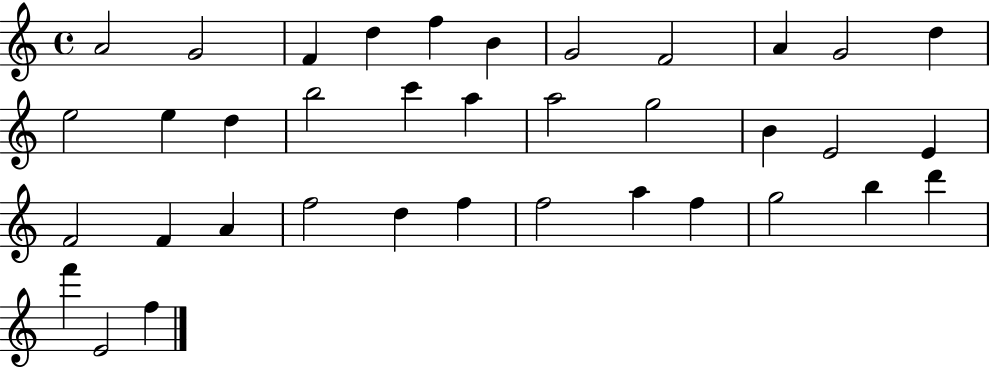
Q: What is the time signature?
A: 4/4